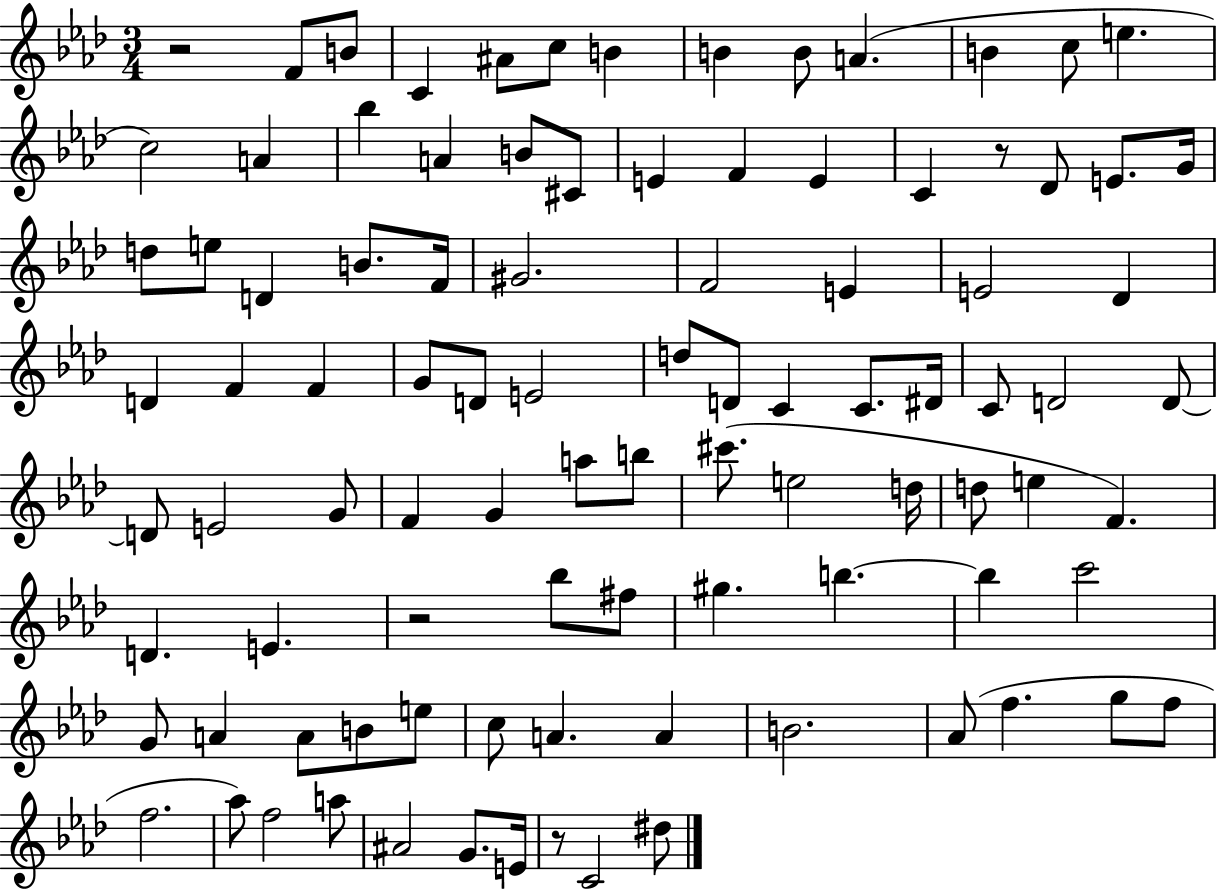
{
  \clef treble
  \numericTimeSignature
  \time 3/4
  \key aes \major
  r2 f'8 b'8 | c'4 ais'8 c''8 b'4 | b'4 b'8 a'4.( | b'4 c''8 e''4. | \break c''2) a'4 | bes''4 a'4 b'8 cis'8 | e'4 f'4 e'4 | c'4 r8 des'8 e'8. g'16 | \break d''8 e''8 d'4 b'8. f'16 | gis'2. | f'2 e'4 | e'2 des'4 | \break d'4 f'4 f'4 | g'8 d'8 e'2 | d''8 d'8 c'4 c'8. dis'16 | c'8 d'2 d'8~ | \break d'8 e'2 g'8 | f'4 g'4 a''8 b''8 | cis'''8.( e''2 d''16 | d''8 e''4 f'4.) | \break d'4. e'4. | r2 bes''8 fis''8 | gis''4. b''4.~ | b''4 c'''2 | \break g'8 a'4 a'8 b'8 e''8 | c''8 a'4. a'4 | b'2. | aes'8( f''4. g''8 f''8 | \break f''2. | aes''8) f''2 a''8 | ais'2 g'8. e'16 | r8 c'2 dis''8 | \break \bar "|."
}